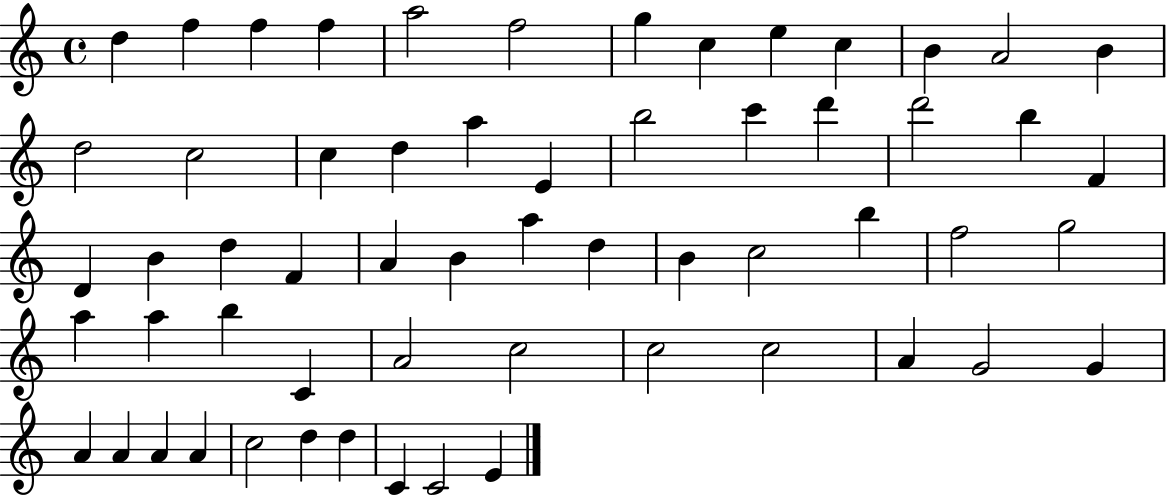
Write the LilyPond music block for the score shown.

{
  \clef treble
  \time 4/4
  \defaultTimeSignature
  \key c \major
  d''4 f''4 f''4 f''4 | a''2 f''2 | g''4 c''4 e''4 c''4 | b'4 a'2 b'4 | \break d''2 c''2 | c''4 d''4 a''4 e'4 | b''2 c'''4 d'''4 | d'''2 b''4 f'4 | \break d'4 b'4 d''4 f'4 | a'4 b'4 a''4 d''4 | b'4 c''2 b''4 | f''2 g''2 | \break a''4 a''4 b''4 c'4 | a'2 c''2 | c''2 c''2 | a'4 g'2 g'4 | \break a'4 a'4 a'4 a'4 | c''2 d''4 d''4 | c'4 c'2 e'4 | \bar "|."
}